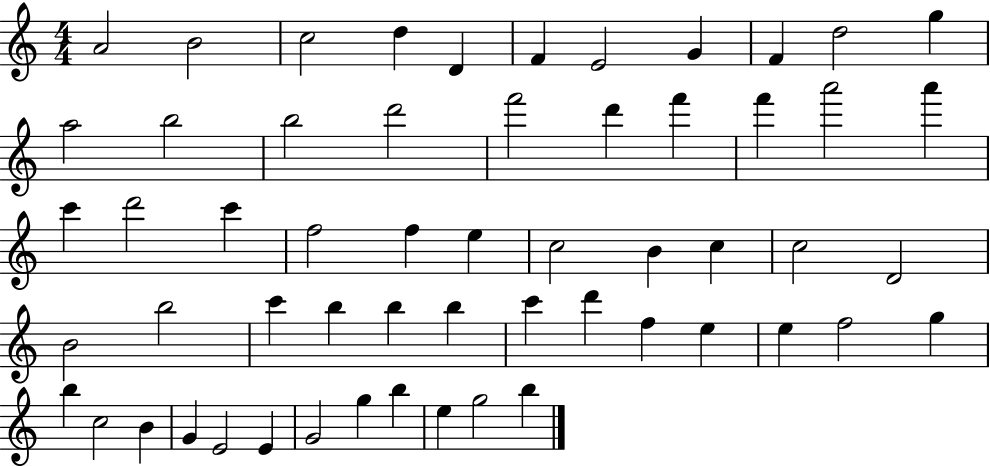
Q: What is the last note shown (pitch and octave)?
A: B5